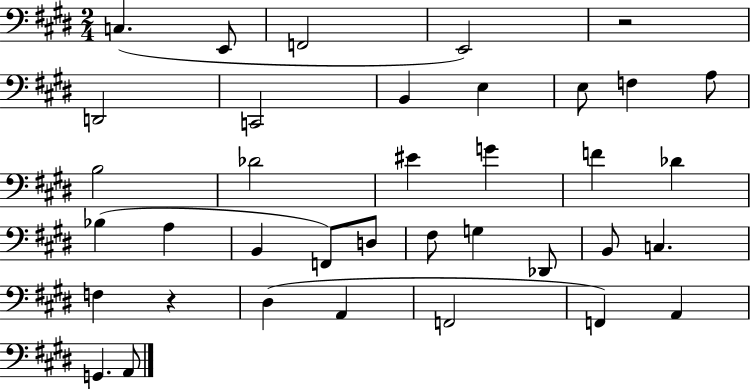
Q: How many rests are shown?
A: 2